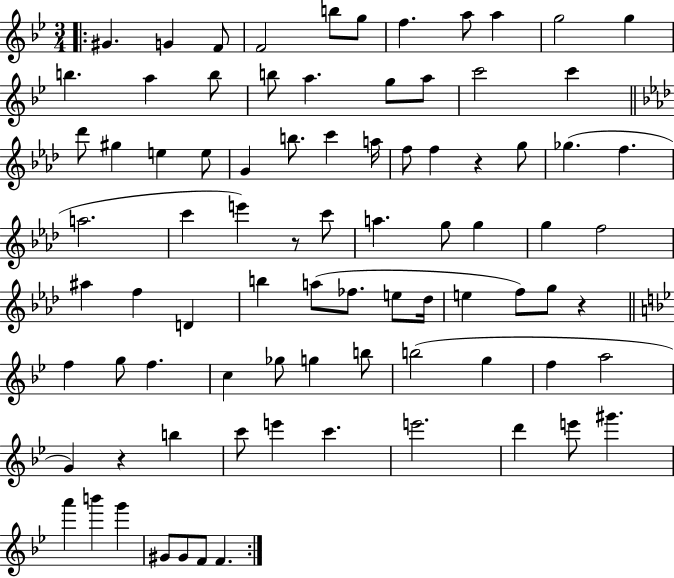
{
  \clef treble
  \numericTimeSignature
  \time 3/4
  \key bes \major
  \repeat volta 2 { \bar ".|:" gis'4. g'4 f'8 | f'2 b''8 g''8 | f''4. a''8 a''4 | g''2 g''4 | \break b''4. a''4 b''8 | b''8 a''4. g''8 a''8 | c'''2 c'''4 | \bar "||" \break \key f \minor des'''8 gis''4 e''4 e''8 | g'4 b''8. c'''4 a''16 | f''8 f''4 r4 g''8 | ges''4.( f''4. | \break a''2. | c'''4 e'''4) r8 c'''8 | a''4. g''8 g''4 | g''4 f''2 | \break ais''4 f''4 d'4 | b''4 a''8( fes''8. e''8 des''16 | e''4 f''8) g''8 r4 | \bar "||" \break \key bes \major f''4 g''8 f''4. | c''4 ges''8 g''4 b''8 | b''2( g''4 | f''4 a''2 | \break g'4) r4 b''4 | c'''8 e'''4 c'''4. | e'''2. | d'''4 e'''8 gis'''4. | \break a'''4 b'''4 g'''4 | gis'8 gis'8 f'8 f'4. | }
}